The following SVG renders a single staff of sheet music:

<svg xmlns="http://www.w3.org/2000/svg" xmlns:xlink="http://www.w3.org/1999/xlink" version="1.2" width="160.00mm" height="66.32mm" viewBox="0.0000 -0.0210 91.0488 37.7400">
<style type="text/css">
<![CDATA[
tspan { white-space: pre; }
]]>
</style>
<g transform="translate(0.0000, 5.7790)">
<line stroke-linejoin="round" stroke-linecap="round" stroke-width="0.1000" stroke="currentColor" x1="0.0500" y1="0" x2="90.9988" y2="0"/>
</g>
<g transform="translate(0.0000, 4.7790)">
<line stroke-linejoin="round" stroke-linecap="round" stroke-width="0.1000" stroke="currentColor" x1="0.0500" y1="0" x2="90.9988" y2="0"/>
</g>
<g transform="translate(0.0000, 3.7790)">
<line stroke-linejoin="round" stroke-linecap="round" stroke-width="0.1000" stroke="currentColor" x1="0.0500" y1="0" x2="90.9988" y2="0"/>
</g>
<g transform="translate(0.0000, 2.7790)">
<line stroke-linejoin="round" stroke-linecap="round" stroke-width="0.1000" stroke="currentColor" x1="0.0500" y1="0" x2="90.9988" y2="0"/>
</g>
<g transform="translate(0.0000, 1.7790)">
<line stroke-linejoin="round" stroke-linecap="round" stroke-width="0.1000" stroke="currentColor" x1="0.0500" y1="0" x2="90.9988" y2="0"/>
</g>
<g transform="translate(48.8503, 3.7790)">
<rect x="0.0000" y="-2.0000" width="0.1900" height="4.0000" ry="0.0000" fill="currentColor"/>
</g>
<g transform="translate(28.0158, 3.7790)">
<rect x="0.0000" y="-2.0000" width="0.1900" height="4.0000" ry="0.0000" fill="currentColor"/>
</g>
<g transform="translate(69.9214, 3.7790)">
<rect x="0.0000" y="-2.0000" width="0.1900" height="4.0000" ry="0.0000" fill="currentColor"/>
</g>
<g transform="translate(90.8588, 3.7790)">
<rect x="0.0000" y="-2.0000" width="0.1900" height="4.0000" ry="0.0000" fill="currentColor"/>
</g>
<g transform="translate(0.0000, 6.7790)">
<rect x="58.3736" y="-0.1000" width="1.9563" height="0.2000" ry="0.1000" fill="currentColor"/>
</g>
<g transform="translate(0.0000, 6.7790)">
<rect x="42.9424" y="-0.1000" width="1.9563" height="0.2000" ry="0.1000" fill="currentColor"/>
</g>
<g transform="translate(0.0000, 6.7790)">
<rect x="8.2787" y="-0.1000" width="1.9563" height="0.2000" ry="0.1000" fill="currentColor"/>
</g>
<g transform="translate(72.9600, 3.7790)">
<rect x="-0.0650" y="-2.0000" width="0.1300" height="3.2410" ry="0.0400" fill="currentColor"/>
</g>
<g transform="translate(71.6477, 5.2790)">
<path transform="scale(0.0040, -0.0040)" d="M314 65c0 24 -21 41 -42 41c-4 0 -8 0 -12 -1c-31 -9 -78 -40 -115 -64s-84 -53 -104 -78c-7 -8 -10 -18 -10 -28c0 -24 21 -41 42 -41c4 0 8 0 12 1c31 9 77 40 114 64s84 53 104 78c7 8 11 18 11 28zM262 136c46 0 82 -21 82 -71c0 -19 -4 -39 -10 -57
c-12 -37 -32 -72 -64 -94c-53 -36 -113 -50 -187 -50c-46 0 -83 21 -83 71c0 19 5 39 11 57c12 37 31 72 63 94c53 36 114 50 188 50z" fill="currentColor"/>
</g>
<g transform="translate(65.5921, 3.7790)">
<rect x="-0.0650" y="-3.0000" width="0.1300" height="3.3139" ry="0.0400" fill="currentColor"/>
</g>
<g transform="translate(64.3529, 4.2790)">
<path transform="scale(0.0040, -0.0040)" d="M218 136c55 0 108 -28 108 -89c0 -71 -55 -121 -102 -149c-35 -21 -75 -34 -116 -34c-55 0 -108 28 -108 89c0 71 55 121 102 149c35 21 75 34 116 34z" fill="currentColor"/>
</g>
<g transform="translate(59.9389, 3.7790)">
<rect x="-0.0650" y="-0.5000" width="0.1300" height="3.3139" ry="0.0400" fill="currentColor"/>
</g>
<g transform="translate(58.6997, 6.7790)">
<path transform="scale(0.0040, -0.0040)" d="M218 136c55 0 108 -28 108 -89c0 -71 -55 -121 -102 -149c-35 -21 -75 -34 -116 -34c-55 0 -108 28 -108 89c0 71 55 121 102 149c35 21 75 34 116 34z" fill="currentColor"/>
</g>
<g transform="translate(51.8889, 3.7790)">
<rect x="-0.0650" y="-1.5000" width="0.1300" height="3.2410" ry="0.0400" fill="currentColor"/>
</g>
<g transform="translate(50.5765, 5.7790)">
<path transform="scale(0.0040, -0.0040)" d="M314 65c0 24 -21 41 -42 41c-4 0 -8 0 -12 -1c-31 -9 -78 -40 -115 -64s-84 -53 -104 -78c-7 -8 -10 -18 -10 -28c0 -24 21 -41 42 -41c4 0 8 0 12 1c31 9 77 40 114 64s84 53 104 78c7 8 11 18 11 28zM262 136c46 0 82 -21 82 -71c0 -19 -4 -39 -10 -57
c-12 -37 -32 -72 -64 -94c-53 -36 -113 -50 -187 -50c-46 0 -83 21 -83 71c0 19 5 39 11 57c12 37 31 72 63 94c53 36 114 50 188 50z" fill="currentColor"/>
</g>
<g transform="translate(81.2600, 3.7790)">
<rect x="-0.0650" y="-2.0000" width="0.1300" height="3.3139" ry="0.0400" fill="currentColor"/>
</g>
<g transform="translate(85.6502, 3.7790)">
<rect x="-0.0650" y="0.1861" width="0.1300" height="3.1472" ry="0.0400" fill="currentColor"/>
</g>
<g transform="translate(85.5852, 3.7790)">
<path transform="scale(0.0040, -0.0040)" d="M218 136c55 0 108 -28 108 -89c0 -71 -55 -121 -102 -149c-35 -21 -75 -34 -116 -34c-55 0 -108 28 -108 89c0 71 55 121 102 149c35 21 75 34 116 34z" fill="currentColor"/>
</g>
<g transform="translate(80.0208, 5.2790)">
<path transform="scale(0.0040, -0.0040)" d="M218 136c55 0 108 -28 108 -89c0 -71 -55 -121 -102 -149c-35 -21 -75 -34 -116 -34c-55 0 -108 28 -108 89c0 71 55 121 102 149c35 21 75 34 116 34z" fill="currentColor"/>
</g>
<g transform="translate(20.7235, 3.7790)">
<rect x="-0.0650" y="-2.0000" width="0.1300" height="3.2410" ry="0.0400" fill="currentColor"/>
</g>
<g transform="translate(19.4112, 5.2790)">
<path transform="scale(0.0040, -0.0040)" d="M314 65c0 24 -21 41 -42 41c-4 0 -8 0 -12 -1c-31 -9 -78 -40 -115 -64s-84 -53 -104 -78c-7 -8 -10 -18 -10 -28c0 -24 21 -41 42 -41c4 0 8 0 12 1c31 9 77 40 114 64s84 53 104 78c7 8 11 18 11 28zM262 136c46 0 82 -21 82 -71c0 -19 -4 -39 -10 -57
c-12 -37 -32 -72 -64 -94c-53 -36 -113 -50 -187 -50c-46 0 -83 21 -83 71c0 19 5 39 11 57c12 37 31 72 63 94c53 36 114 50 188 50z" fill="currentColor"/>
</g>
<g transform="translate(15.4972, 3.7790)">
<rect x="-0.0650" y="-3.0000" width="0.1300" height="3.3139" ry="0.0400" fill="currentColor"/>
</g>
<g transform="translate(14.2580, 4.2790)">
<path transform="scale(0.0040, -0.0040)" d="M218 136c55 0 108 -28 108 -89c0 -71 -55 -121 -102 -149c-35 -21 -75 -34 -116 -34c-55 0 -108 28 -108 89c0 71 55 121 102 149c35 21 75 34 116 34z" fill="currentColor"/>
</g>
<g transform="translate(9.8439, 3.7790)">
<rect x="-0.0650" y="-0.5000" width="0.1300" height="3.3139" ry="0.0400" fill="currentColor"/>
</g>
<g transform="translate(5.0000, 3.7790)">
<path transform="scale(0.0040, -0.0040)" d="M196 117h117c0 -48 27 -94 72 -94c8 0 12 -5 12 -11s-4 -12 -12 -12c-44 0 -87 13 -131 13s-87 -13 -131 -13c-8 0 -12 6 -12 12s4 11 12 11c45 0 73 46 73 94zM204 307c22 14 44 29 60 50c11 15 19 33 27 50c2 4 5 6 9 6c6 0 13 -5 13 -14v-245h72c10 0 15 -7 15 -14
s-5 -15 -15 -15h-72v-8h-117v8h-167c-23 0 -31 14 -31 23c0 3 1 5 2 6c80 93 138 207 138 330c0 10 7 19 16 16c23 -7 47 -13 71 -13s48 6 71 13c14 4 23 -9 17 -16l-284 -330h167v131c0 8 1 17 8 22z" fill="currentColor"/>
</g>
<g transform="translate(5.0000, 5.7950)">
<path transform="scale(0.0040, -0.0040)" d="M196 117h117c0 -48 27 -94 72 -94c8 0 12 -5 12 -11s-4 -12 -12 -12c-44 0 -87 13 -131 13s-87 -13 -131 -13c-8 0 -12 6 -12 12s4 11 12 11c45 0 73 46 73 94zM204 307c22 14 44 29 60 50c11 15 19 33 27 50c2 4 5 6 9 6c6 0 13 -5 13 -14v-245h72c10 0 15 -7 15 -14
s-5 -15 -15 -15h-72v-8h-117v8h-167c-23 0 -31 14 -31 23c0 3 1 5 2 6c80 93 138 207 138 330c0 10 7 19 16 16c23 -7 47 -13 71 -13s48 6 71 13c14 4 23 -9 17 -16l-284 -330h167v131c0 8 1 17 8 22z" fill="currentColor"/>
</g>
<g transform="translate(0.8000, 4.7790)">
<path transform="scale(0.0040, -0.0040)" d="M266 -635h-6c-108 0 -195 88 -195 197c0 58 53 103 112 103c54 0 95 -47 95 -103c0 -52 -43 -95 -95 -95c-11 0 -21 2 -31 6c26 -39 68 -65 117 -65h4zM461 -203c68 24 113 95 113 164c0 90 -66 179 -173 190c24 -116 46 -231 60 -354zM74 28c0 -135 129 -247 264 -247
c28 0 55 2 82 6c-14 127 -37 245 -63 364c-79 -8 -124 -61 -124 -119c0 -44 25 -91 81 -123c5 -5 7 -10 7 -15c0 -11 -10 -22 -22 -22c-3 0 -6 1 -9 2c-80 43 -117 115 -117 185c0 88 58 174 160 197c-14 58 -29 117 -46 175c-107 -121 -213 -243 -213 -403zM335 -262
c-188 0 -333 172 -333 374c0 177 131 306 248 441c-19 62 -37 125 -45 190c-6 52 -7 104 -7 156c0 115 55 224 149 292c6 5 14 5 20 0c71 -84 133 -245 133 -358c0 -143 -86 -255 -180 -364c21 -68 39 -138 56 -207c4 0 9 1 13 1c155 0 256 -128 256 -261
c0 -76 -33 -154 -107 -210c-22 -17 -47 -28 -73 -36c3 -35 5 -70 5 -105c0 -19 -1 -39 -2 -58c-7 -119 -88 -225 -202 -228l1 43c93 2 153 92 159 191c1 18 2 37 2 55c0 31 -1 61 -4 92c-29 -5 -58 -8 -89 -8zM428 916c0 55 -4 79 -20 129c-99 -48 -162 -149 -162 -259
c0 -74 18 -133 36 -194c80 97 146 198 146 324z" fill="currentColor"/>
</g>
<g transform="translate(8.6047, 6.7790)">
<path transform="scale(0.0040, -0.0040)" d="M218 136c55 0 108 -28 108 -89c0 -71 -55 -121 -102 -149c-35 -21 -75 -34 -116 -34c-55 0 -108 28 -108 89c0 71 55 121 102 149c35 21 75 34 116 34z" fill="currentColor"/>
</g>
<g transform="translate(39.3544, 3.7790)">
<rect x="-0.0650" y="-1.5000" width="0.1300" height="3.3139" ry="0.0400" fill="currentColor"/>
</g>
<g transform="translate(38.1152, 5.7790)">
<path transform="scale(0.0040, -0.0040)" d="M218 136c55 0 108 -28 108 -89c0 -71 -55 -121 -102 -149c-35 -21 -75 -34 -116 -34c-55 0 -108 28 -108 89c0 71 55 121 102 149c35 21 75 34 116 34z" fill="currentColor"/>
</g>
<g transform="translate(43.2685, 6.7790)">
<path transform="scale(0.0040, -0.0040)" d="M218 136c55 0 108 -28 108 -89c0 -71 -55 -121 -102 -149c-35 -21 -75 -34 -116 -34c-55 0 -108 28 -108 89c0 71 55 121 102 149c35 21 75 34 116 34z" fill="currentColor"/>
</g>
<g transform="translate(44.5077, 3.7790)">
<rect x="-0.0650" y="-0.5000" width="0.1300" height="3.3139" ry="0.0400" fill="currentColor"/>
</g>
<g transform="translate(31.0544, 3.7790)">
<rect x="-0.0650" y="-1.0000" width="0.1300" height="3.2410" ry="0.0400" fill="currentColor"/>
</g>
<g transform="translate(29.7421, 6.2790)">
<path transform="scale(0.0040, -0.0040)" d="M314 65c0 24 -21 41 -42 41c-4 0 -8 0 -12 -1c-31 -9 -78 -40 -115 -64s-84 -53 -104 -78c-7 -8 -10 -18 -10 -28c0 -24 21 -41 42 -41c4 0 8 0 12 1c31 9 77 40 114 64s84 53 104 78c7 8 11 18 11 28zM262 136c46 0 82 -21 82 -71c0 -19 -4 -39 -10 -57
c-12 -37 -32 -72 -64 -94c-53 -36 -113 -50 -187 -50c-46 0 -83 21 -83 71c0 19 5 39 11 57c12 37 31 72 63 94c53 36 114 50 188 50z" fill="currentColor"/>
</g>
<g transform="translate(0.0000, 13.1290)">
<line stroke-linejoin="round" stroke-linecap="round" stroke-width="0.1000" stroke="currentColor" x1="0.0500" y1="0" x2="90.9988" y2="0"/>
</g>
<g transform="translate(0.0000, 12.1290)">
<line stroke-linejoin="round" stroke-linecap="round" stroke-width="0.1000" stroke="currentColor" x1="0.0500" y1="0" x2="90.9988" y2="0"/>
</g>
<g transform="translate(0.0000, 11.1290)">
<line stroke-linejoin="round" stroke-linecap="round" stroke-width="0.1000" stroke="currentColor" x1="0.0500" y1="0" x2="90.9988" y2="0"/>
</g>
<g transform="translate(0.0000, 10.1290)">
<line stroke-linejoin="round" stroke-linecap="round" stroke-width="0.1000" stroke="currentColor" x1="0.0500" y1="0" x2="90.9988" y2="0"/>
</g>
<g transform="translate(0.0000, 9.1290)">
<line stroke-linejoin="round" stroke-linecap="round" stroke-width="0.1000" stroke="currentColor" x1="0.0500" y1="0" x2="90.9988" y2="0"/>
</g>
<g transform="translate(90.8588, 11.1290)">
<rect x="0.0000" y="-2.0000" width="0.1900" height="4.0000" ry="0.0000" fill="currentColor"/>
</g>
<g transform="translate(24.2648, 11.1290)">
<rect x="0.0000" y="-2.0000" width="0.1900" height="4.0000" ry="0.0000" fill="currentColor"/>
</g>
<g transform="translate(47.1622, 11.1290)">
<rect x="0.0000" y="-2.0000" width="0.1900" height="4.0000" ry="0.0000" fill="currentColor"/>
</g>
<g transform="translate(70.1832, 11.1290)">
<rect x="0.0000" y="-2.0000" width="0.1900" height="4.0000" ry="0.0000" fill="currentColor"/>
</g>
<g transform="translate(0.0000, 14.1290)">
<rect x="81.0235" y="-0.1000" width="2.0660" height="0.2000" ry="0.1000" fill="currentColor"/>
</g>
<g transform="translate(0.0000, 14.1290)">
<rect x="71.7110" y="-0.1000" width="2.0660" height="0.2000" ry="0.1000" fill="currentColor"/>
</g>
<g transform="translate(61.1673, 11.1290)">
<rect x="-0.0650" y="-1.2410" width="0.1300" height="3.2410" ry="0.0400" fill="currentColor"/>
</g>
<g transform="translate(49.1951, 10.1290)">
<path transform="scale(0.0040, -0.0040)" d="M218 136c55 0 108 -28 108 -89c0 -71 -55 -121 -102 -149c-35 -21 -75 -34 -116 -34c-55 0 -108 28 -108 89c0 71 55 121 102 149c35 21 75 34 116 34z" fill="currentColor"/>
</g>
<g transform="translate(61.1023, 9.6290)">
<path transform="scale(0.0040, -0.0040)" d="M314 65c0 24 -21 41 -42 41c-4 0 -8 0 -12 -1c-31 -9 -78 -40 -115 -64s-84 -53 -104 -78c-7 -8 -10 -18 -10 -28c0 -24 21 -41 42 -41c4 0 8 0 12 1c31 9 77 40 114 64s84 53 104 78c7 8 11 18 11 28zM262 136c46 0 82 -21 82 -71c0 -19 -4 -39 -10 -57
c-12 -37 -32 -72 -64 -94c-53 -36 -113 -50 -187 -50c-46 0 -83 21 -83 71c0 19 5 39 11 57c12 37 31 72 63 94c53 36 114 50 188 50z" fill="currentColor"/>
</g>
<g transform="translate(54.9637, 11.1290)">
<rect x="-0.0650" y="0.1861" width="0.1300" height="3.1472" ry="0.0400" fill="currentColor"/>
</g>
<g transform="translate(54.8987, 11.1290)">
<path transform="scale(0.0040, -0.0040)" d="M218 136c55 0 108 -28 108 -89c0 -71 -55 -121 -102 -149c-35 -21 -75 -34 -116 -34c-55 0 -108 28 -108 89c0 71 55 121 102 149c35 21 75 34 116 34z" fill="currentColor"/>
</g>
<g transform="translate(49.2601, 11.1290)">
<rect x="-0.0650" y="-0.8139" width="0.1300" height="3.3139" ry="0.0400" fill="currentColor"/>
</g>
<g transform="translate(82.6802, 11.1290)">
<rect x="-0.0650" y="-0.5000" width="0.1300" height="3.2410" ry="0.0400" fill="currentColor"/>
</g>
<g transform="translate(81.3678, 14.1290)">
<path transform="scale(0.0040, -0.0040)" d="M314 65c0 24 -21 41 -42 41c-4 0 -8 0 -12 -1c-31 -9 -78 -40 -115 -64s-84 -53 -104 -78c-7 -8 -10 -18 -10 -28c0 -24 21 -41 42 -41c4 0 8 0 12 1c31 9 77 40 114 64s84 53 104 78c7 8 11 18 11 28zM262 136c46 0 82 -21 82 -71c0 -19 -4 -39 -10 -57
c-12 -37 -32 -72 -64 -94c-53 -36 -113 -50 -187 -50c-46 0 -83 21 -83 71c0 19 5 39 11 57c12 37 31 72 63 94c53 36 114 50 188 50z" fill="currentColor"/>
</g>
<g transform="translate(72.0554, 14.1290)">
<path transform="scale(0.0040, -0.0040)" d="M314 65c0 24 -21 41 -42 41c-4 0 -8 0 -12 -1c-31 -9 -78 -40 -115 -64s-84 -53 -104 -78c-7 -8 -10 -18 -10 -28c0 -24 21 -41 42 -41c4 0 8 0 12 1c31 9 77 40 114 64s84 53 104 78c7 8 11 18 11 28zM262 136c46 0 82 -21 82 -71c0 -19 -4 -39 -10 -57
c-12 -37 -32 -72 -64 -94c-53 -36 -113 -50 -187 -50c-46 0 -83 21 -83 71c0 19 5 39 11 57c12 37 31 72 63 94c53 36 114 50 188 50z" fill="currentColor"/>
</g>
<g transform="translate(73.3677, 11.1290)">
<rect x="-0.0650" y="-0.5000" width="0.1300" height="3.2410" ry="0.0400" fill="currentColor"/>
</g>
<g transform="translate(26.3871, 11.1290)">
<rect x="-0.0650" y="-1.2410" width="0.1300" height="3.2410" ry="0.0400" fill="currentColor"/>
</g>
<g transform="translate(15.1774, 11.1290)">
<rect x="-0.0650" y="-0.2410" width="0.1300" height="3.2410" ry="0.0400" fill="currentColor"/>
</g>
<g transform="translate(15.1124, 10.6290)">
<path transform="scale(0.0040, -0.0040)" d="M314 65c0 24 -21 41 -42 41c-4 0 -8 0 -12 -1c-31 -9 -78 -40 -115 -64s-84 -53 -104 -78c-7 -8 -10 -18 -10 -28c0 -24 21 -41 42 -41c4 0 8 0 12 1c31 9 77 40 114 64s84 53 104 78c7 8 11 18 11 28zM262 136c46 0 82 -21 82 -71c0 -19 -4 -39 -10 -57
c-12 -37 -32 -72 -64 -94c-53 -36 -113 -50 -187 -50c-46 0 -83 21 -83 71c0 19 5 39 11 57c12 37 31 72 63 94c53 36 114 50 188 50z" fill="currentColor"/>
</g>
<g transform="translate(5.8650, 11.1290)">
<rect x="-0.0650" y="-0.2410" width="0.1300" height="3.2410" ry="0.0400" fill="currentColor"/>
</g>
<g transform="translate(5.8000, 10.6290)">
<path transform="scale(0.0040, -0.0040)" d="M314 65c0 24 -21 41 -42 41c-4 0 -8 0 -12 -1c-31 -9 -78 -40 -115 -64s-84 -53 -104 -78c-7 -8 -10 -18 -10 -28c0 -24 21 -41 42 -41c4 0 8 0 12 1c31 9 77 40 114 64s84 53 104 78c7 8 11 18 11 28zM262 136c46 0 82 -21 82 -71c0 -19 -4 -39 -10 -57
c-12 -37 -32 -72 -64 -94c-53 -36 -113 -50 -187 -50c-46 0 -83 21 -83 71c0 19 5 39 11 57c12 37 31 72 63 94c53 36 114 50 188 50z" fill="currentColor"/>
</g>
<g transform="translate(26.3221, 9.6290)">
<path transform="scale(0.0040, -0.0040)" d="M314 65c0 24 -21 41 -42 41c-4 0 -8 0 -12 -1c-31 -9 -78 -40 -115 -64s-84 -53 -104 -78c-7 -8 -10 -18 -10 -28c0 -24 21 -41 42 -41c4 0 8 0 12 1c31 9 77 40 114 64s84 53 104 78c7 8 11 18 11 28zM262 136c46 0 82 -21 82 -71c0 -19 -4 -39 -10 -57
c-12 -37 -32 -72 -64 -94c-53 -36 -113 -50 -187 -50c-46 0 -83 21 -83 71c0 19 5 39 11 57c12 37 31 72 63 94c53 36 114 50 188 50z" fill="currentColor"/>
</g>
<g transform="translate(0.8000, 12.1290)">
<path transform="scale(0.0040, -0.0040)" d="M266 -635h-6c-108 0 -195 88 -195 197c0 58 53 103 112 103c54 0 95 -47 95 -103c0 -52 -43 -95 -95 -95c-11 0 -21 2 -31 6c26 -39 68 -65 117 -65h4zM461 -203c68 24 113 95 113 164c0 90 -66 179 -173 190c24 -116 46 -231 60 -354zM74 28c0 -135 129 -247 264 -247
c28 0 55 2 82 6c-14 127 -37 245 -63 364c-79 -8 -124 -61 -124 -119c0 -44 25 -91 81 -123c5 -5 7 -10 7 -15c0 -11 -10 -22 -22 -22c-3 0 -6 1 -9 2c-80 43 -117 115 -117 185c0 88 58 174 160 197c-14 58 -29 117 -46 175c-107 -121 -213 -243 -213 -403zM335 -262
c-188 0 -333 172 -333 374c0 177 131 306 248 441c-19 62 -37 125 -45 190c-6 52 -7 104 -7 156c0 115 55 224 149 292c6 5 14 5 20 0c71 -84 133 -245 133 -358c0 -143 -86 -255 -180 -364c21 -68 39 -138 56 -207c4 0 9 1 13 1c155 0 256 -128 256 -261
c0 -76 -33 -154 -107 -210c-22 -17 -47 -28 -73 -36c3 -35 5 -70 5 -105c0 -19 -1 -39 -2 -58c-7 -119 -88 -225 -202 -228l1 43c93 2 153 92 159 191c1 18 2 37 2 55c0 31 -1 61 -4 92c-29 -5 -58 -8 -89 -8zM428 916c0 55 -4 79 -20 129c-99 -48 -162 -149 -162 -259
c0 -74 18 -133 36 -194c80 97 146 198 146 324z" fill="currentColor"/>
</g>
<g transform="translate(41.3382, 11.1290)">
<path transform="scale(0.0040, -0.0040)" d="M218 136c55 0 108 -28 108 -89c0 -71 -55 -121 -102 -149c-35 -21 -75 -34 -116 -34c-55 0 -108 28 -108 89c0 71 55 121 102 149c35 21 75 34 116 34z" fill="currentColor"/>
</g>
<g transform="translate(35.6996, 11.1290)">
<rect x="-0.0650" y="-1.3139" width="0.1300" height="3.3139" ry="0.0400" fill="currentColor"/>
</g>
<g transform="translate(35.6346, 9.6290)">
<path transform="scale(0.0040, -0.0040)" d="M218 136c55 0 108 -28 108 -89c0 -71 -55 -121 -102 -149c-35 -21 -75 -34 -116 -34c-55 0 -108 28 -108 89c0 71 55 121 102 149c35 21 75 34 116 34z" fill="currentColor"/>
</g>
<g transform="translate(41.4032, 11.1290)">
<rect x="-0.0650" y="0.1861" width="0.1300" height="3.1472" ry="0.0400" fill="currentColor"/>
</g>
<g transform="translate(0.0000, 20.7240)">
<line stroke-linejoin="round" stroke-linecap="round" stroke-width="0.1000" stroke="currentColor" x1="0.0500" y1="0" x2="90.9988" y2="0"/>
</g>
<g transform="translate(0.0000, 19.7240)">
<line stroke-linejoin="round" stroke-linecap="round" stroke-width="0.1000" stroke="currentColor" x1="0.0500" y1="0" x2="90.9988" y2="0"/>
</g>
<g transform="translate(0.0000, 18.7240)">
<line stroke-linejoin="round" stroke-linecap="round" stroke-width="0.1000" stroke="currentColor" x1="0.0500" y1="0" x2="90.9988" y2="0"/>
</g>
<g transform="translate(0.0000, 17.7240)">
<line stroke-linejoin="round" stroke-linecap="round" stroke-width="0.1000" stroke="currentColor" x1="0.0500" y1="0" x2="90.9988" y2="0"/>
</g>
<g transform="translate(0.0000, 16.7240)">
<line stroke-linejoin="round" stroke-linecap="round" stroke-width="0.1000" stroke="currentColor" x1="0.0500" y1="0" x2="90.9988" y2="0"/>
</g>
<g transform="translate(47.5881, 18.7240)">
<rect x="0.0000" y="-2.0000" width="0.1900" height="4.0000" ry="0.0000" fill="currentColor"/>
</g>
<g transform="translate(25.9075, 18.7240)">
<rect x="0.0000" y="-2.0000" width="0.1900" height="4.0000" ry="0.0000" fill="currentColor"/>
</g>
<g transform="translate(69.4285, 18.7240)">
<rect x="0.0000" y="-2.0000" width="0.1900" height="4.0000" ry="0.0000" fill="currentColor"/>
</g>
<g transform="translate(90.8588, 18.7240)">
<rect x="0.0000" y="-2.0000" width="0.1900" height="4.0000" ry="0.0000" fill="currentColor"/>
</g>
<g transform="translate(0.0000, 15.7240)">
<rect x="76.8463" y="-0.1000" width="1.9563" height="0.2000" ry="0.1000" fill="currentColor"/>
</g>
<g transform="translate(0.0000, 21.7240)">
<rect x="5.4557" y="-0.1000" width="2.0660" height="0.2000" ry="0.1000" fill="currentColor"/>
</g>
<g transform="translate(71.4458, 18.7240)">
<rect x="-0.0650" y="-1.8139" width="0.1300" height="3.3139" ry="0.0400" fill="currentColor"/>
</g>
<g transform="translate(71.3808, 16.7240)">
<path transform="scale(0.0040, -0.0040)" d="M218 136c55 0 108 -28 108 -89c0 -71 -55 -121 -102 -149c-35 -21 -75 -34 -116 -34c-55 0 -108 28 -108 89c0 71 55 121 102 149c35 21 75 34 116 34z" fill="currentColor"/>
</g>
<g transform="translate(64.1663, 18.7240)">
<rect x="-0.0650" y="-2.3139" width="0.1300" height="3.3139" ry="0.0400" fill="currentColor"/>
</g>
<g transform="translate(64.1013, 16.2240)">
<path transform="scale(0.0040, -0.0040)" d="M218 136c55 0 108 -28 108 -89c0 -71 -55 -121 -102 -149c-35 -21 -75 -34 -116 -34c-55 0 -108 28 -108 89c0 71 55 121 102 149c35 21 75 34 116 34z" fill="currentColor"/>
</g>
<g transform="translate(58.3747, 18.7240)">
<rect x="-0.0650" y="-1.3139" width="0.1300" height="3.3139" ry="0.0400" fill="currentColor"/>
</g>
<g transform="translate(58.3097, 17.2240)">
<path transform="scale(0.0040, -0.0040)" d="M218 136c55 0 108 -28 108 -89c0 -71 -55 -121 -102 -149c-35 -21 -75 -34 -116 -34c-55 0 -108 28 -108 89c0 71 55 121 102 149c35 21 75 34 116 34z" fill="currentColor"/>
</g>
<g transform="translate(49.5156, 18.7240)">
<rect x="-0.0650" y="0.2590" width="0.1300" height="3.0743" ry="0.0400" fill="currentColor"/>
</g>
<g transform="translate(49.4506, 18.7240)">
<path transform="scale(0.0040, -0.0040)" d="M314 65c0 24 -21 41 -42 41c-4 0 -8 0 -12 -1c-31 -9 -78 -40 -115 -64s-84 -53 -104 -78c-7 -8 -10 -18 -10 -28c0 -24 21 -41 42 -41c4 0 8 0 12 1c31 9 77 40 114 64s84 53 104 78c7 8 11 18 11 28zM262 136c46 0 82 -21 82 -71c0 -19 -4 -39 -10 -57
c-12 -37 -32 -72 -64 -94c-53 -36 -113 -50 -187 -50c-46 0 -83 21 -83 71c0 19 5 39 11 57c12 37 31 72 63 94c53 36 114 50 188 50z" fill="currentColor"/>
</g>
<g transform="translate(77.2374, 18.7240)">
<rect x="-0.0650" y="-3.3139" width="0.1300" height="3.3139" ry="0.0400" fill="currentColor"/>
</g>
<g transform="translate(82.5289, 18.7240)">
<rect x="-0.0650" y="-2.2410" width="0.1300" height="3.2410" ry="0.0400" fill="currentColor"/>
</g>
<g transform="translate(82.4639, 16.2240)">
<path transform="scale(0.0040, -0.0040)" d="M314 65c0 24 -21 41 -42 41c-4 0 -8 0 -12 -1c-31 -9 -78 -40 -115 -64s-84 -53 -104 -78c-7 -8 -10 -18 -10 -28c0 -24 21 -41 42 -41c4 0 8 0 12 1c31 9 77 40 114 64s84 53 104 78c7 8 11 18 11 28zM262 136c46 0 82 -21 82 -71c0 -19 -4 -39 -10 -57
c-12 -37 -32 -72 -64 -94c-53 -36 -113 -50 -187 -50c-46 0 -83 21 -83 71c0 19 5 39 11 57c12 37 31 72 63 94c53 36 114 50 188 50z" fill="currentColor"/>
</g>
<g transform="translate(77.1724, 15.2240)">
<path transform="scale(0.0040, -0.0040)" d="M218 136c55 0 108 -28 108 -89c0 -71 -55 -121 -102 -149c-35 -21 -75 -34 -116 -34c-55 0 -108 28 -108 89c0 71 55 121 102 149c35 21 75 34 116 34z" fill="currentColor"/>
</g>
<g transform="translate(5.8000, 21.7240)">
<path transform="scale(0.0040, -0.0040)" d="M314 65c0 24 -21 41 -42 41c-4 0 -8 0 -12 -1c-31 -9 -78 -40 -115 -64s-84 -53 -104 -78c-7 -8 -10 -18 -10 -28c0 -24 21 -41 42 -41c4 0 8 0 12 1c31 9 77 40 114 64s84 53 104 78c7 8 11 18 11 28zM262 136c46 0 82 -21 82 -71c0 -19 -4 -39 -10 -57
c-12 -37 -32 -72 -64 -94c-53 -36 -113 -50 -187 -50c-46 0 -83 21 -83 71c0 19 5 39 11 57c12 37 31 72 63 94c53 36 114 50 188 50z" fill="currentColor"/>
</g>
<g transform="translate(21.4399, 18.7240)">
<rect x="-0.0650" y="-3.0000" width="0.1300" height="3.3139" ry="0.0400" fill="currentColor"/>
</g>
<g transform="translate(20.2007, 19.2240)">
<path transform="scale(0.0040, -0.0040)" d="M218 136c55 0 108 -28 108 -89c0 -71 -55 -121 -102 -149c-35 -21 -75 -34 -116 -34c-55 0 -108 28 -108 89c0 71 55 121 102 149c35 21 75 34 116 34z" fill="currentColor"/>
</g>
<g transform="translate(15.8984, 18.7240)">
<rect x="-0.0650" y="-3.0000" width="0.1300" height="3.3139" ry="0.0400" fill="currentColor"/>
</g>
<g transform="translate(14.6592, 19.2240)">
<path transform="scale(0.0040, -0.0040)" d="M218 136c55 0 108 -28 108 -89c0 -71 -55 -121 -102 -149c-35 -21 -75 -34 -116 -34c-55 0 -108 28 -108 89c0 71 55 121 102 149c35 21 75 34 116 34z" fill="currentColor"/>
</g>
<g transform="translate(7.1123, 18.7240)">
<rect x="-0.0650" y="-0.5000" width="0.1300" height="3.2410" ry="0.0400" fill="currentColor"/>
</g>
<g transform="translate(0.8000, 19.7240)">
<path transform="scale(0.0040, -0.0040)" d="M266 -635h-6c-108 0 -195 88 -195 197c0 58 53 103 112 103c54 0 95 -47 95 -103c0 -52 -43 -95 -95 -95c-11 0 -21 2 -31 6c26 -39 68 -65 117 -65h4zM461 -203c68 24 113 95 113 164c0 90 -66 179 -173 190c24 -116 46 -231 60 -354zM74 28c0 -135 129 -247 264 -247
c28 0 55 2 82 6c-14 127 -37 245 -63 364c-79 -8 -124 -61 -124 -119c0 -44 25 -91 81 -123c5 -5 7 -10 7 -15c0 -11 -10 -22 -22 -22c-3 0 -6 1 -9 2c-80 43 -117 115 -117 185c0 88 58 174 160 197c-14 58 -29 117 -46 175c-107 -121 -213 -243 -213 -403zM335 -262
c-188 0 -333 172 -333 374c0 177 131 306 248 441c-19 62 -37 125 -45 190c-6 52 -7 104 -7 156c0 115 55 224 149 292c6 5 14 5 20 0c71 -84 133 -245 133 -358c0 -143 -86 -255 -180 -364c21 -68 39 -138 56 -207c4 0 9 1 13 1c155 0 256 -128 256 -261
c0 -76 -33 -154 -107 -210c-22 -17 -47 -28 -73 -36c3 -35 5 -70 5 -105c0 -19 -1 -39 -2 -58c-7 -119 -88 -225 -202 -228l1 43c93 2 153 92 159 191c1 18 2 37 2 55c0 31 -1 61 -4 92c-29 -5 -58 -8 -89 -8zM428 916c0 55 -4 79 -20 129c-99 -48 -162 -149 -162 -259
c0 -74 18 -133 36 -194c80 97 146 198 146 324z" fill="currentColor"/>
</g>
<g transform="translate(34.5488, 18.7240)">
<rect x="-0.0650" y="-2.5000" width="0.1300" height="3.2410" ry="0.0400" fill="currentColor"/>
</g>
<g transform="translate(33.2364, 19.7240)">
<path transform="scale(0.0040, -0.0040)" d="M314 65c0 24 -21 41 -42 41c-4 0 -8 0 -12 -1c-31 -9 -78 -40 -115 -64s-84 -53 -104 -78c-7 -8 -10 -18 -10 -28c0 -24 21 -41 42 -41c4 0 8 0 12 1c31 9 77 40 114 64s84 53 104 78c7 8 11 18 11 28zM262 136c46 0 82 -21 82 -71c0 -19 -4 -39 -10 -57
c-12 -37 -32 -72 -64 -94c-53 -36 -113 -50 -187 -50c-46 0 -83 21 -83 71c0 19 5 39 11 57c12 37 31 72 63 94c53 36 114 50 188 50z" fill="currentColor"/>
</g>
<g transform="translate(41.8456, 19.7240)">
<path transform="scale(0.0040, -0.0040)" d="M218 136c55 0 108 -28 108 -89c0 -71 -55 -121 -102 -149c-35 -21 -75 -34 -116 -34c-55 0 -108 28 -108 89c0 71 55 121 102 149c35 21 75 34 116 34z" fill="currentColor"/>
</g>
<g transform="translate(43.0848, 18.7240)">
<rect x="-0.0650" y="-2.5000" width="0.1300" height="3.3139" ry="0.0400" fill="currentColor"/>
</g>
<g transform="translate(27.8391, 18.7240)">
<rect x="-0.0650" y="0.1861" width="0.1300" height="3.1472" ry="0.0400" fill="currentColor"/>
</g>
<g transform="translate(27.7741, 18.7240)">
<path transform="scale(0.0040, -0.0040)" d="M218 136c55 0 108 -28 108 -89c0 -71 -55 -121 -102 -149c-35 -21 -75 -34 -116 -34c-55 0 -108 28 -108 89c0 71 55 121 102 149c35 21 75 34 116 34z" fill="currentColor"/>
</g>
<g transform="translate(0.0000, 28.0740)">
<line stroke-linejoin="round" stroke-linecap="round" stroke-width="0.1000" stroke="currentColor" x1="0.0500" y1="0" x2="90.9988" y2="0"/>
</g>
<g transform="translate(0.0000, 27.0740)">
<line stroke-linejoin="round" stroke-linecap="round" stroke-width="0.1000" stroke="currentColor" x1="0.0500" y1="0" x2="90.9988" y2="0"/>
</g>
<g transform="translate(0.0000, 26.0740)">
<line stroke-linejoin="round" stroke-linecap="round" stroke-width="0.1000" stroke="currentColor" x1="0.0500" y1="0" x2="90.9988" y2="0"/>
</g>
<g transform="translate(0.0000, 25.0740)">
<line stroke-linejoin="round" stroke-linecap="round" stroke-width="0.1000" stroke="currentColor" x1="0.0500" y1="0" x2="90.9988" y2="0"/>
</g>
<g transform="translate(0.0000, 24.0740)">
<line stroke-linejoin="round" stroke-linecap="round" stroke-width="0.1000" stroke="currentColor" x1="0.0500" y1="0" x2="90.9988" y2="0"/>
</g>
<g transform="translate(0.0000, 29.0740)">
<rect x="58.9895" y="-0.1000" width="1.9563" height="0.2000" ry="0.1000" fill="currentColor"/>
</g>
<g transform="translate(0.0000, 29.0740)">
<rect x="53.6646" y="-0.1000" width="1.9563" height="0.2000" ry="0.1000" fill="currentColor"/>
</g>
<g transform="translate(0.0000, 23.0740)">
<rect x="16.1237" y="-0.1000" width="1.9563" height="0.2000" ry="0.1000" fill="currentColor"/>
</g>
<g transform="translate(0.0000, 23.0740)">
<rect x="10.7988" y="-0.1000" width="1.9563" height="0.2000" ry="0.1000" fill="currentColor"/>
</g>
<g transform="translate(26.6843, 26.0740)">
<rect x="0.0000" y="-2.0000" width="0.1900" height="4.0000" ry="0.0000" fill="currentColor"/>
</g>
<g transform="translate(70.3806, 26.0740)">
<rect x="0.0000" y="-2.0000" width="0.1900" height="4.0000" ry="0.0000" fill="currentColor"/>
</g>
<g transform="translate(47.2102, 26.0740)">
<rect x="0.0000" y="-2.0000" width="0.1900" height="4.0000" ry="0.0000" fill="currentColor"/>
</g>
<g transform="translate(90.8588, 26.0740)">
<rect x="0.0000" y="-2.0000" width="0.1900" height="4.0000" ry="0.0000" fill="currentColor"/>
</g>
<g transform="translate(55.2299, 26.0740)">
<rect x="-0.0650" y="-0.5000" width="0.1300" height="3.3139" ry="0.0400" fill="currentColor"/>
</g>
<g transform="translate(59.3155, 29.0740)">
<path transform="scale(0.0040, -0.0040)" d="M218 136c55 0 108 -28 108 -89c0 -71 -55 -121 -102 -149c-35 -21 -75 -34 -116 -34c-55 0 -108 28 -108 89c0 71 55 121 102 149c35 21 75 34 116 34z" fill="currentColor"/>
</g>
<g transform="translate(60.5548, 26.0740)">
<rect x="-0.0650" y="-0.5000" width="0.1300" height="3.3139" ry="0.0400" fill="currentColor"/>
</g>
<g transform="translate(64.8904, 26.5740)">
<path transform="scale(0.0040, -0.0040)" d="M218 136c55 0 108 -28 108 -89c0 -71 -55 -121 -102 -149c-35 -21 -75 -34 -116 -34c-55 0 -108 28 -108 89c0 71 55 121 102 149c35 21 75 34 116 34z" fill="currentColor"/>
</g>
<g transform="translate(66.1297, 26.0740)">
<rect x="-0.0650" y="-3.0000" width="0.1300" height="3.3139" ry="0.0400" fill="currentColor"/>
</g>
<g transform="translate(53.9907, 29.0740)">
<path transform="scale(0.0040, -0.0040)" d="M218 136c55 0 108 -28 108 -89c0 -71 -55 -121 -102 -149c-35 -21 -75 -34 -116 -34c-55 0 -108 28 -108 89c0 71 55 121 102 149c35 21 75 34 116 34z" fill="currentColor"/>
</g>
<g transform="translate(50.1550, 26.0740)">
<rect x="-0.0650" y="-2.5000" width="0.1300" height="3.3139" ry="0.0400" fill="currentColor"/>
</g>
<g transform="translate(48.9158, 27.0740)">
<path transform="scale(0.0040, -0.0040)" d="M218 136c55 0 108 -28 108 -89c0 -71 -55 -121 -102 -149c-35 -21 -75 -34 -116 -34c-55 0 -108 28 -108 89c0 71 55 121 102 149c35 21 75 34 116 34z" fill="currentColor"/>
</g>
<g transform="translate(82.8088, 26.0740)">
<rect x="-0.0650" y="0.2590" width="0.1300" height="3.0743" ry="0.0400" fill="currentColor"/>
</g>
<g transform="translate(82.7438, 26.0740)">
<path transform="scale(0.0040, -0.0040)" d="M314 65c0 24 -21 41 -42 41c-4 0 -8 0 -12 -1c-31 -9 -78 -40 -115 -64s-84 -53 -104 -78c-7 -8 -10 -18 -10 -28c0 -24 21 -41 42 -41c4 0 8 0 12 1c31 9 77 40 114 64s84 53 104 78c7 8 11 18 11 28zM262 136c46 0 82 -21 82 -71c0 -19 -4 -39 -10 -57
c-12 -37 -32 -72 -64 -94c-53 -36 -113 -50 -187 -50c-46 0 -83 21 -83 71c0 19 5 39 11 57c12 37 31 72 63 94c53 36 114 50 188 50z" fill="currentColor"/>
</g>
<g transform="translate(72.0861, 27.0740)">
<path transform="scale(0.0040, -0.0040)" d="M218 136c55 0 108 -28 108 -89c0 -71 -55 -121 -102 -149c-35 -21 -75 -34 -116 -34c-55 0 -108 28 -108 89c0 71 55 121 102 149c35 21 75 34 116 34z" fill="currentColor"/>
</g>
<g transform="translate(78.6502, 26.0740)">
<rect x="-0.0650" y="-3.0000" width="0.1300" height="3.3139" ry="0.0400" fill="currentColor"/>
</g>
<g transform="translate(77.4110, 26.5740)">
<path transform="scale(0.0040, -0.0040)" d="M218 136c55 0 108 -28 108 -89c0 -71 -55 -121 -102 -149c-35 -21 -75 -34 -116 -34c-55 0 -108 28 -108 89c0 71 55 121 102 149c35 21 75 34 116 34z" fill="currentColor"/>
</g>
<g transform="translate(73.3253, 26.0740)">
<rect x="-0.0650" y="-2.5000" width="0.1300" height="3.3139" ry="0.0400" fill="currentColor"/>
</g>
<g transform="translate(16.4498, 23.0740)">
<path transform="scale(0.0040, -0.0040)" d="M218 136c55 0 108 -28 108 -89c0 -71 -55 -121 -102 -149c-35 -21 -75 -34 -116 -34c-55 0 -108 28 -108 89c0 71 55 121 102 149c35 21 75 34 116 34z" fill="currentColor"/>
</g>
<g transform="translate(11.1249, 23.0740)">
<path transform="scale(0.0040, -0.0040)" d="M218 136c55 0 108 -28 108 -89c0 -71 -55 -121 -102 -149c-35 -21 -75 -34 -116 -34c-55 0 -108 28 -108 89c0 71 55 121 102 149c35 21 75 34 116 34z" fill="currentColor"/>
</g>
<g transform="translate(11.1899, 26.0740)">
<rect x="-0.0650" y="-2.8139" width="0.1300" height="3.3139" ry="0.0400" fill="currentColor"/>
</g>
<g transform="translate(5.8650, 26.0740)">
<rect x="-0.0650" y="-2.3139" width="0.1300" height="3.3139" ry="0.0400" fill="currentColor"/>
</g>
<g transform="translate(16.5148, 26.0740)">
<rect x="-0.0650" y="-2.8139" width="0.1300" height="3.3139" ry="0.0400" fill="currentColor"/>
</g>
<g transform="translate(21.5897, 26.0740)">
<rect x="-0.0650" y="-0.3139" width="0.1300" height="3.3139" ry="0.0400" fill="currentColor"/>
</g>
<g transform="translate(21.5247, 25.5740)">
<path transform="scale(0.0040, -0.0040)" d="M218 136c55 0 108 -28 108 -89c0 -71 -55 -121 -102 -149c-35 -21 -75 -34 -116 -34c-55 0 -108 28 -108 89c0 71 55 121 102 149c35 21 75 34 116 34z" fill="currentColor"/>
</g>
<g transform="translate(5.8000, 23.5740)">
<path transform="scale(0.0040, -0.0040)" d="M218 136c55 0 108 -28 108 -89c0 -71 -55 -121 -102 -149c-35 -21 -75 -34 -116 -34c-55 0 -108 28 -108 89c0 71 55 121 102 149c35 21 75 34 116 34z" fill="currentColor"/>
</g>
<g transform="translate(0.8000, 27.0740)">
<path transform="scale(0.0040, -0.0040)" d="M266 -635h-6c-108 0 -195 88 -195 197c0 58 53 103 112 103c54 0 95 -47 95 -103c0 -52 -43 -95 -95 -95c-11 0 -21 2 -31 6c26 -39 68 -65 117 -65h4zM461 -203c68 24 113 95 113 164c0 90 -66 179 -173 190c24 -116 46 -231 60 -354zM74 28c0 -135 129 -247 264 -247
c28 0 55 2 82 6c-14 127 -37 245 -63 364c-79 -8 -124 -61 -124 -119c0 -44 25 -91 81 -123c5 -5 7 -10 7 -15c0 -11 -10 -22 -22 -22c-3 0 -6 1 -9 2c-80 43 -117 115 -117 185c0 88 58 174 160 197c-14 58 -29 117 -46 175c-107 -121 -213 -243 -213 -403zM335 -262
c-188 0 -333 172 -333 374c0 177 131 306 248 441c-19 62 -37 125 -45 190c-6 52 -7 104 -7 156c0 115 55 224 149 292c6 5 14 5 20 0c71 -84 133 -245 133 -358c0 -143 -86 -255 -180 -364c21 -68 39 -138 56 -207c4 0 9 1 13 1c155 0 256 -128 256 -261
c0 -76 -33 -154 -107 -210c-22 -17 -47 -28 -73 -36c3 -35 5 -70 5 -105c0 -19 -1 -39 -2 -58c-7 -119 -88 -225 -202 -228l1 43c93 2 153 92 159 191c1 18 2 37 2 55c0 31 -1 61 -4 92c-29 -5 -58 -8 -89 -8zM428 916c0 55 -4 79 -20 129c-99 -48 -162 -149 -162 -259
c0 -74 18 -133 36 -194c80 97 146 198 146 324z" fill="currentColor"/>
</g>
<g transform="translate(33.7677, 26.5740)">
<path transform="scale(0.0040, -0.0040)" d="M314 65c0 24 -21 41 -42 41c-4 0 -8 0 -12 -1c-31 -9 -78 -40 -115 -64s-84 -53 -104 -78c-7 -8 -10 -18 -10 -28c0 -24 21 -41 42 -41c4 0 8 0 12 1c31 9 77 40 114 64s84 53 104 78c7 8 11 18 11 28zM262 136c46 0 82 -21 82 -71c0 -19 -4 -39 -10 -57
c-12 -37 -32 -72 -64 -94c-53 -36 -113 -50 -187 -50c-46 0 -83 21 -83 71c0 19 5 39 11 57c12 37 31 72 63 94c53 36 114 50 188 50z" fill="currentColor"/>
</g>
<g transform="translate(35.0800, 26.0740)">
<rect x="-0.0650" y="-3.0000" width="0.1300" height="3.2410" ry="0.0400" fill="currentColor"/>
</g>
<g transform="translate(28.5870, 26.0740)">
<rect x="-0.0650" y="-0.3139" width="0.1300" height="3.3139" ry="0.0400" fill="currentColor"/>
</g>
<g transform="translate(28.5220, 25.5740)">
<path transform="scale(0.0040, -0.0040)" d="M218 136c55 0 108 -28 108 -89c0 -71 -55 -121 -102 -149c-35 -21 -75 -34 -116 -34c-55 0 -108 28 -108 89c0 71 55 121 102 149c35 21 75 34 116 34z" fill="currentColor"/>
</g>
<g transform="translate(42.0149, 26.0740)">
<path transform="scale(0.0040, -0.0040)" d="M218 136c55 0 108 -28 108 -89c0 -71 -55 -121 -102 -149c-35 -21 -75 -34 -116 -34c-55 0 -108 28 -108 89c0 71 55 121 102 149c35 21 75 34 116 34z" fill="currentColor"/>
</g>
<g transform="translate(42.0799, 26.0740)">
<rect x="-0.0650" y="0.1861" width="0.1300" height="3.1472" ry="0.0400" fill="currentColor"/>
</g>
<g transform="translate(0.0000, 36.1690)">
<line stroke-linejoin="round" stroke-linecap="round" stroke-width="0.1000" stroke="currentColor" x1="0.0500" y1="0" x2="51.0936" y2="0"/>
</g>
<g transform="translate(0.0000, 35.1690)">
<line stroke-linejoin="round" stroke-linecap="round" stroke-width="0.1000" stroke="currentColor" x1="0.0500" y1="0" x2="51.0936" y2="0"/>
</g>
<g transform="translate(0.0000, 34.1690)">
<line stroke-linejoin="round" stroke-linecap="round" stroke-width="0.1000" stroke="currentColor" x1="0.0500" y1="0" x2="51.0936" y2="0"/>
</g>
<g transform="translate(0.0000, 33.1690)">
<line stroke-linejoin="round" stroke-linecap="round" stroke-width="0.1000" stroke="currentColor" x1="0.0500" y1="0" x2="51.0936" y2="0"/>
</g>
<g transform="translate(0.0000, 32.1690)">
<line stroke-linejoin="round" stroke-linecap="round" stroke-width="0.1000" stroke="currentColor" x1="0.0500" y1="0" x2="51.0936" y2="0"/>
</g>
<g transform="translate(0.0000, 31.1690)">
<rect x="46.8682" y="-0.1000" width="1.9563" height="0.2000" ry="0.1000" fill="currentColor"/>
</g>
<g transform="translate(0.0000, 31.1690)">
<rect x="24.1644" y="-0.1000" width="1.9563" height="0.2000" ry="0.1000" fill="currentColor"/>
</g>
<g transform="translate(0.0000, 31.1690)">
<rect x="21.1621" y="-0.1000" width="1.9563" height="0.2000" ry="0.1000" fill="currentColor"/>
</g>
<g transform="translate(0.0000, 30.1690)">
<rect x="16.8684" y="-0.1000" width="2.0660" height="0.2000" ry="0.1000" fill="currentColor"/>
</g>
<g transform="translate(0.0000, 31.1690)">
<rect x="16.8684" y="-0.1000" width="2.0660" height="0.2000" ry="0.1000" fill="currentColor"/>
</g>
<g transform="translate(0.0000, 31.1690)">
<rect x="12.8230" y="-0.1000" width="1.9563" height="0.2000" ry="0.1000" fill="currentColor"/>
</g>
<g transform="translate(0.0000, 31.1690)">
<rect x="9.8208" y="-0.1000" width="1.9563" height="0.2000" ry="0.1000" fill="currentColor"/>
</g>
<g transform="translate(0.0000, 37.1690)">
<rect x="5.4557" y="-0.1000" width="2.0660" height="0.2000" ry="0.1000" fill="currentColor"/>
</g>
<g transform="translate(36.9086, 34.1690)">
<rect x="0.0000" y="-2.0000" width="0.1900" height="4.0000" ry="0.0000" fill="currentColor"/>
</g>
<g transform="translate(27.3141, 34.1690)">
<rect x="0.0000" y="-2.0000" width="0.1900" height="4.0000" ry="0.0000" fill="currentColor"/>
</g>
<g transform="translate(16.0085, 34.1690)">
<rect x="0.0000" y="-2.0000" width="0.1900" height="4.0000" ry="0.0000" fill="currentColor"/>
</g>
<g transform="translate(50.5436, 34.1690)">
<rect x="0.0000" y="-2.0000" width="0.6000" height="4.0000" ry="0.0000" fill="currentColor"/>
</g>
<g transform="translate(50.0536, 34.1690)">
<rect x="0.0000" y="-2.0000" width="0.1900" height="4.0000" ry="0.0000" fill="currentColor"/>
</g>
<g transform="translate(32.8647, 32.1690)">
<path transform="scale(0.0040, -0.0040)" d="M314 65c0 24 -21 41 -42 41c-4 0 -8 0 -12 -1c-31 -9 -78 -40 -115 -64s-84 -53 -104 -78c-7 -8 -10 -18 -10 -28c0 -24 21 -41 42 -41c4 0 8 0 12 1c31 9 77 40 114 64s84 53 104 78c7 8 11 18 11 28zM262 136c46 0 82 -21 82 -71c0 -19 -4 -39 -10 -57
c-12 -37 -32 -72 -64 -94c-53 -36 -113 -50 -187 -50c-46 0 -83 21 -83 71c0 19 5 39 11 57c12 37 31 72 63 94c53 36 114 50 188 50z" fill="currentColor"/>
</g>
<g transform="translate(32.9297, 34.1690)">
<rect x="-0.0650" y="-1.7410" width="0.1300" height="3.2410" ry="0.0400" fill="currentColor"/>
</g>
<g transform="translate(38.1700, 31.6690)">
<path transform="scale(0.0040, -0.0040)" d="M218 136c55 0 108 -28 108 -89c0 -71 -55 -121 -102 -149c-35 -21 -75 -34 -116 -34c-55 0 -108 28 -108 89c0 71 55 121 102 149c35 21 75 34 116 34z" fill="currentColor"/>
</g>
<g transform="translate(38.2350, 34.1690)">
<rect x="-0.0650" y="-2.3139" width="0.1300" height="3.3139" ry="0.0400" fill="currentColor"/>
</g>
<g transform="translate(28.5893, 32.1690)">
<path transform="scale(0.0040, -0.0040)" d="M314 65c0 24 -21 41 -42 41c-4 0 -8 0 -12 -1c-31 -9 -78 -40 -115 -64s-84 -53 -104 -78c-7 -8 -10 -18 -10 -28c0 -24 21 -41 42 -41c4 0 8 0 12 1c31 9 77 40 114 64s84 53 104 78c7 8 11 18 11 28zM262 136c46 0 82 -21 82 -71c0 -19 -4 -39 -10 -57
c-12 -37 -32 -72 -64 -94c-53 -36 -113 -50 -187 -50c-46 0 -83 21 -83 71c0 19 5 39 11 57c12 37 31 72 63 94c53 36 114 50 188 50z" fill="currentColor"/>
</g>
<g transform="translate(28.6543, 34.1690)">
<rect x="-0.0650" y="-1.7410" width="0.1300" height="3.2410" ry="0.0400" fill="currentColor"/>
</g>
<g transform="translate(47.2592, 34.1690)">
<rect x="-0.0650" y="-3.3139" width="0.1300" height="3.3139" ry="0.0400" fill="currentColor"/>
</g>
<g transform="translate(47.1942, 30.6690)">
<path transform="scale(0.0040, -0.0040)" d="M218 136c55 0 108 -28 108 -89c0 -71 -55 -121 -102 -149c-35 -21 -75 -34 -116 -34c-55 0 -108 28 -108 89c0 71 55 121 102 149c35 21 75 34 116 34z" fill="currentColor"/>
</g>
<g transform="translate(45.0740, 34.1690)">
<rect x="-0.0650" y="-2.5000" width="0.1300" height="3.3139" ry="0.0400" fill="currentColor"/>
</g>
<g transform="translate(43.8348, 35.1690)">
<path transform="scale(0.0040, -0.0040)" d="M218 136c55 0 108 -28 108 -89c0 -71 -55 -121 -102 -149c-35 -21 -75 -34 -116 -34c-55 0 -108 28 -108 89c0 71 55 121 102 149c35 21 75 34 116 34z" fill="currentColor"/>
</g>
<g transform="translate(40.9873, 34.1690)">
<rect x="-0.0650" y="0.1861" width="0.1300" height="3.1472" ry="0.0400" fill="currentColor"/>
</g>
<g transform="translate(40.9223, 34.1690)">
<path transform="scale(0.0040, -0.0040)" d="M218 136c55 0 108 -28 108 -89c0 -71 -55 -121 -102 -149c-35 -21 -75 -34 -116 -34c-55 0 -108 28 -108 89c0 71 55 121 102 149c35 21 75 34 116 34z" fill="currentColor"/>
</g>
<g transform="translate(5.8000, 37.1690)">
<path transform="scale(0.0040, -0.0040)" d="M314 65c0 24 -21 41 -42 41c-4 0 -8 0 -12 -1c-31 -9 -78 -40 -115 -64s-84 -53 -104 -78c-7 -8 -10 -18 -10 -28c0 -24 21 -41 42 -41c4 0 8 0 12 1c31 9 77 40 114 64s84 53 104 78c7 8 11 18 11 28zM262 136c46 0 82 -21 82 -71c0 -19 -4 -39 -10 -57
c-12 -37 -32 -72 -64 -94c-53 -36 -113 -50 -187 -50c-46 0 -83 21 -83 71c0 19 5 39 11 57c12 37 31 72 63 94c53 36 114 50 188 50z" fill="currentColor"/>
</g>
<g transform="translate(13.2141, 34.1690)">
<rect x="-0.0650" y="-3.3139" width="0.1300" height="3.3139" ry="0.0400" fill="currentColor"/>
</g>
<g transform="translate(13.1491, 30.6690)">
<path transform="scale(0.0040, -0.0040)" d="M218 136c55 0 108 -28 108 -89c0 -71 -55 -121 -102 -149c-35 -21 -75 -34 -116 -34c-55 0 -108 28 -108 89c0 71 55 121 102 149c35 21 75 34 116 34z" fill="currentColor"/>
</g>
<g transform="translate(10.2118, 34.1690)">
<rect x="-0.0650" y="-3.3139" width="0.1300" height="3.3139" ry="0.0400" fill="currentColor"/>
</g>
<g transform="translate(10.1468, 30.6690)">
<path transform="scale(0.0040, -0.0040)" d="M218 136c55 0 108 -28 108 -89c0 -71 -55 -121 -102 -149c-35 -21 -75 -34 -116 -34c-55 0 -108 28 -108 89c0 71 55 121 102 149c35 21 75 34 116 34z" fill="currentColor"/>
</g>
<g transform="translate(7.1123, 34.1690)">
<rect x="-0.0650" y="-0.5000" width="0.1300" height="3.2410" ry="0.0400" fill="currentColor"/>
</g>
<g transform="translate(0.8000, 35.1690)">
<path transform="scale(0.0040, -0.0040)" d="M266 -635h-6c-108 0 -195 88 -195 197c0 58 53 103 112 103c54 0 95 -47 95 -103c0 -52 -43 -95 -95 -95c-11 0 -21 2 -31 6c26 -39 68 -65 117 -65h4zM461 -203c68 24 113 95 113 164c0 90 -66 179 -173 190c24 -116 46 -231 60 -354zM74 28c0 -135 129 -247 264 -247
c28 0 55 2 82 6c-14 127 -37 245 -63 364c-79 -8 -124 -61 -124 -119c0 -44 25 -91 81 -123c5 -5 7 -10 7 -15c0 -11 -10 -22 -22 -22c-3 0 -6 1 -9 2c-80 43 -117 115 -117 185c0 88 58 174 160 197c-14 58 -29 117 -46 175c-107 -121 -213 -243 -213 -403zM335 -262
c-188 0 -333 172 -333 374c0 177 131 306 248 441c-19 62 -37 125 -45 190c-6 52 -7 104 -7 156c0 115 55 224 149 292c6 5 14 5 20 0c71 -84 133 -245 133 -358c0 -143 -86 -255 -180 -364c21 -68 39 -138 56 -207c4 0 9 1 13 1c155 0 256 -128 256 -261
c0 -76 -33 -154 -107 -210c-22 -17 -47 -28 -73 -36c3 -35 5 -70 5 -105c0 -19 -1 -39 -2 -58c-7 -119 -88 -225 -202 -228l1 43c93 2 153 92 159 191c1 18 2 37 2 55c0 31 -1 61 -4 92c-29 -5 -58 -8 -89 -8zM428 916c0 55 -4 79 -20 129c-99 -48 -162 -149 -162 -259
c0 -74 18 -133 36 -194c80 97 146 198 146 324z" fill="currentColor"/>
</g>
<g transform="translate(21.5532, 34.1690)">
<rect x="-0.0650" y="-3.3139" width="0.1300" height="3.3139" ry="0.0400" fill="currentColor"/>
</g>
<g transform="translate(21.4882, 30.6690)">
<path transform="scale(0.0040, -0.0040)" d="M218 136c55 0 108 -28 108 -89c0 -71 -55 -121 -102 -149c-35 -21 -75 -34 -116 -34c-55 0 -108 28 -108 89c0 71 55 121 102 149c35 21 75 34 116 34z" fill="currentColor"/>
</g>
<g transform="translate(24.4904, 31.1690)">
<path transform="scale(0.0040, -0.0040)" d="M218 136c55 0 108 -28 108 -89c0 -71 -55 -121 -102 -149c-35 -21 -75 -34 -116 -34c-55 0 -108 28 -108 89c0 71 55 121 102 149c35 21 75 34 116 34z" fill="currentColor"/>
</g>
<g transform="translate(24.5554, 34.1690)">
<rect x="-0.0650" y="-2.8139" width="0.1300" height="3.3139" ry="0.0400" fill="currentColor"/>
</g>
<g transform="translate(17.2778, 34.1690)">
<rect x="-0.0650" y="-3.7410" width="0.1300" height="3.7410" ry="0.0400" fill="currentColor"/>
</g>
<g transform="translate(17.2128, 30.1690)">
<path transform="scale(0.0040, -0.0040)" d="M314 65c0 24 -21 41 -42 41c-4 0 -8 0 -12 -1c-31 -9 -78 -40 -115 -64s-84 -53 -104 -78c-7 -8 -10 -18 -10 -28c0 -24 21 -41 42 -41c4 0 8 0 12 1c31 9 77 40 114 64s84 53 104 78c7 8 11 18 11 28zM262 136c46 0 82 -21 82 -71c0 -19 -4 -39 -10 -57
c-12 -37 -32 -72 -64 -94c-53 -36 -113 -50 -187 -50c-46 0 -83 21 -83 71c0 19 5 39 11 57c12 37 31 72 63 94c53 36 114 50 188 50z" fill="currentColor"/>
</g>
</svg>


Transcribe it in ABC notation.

X:1
T:
M:4/4
L:1/8
K:C
C2 A2 F4 | D4 E2 C2 | E4 C2 A2 | F4 F2 B2 |
c4 c4 | e4 e2 B2 | d2 B2 e4 | C4 C4 |
C4 A2 A2 | B2 G4 G2 | B4 e2 g2 | f2 b2 g4 |
g2 a2 a2 c2 | c2 A4 B2 | G2 C2 C2 A2 | G2 A2 B4 |
C4 b2 b2 | c'4 b2 a2 | f4 f4 | g2 B2 G2 b2 |]